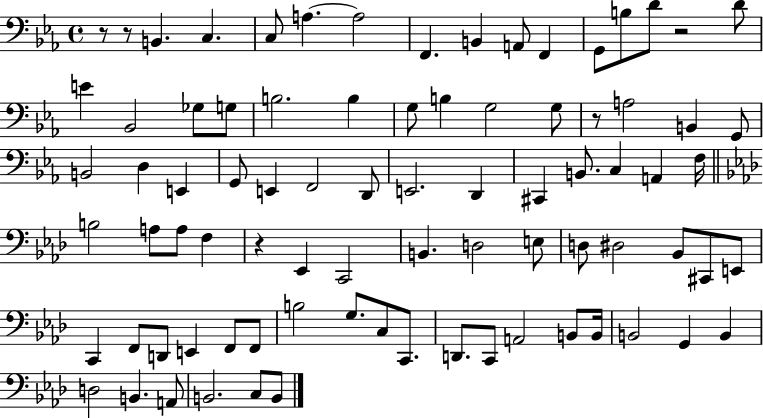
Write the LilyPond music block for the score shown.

{
  \clef bass
  \time 4/4
  \defaultTimeSignature
  \key ees \major
  r8 r8 b,4. c4. | c8 a4.~ a2 | f,4. b,4 a,8 f,4 | g,8 b8 d'8 r2 d'8 | \break e'4 bes,2 ges8 g8 | b2. b4 | g8 b4 g2 g8 | r8 a2 b,4 g,8 | \break b,2 d4 e,4 | g,8 e,4 f,2 d,8 | e,2. d,4 | cis,4 b,8. c4 a,4 f16 | \break \bar "||" \break \key aes \major b2 a8 a8 f4 | r4 ees,4 c,2 | b,4. d2 e8 | d8 dis2 bes,8 cis,8 e,8 | \break c,4 f,8 d,8 e,4 f,8 f,8 | b2 g8. c8 c,8. | d,8. c,8 a,2 b,8 b,16 | b,2 g,4 b,4 | \break d2 b,4. a,8 | b,2. c8 b,8 | \bar "|."
}